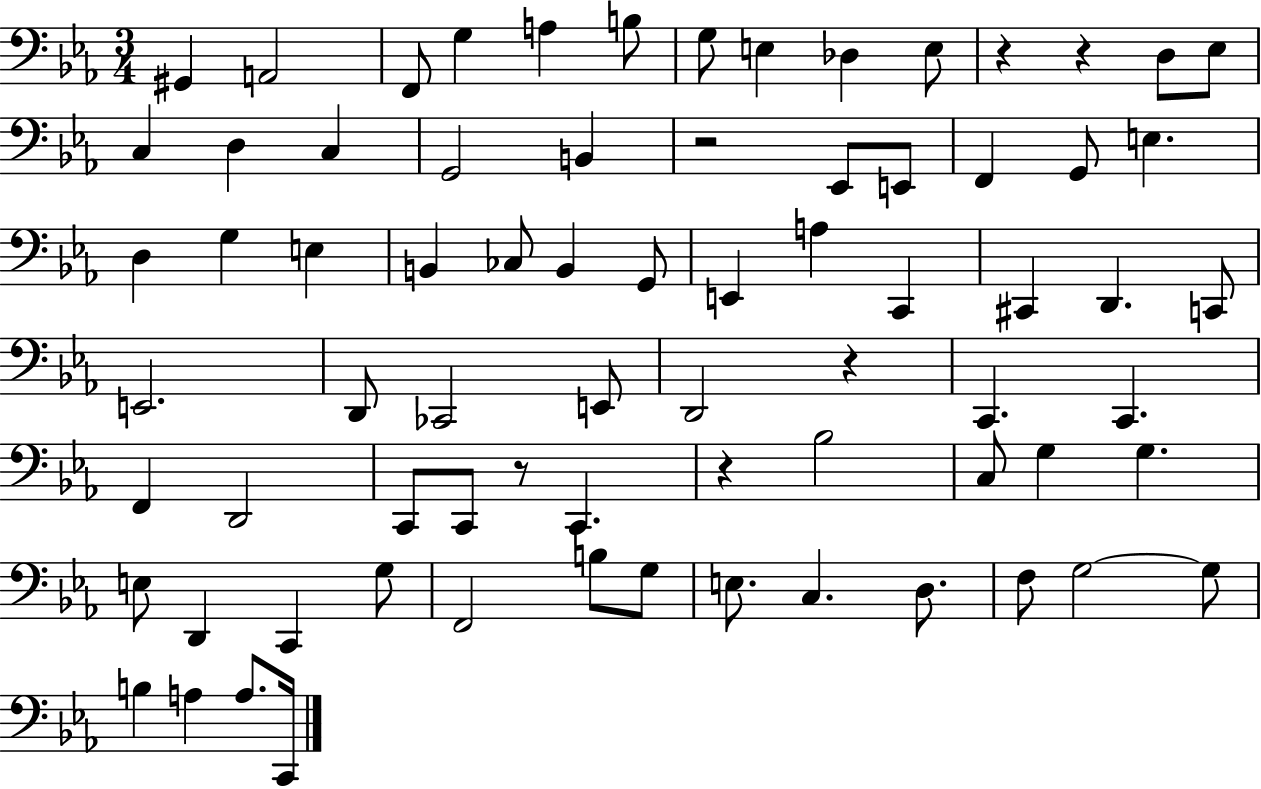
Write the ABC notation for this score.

X:1
T:
M:3/4
L:1/8
K:Eb clef=bass
^G,,2 =A,,4 | F,, G,2 =A,2 =B, | G, =E,2 _D,2 =E, | z2 z2 D, E, |
C,2 D,2 C,2 | G,,4 =B,,2 | z4 E,, =E,, | F,,2 G,, =E,3 |
D,2 G,2 =E,2 | =B,,2 _C, =B,,2 G,, | =E,,2 =A,2 C,,2 | ^C,,2 D,,3 =C,, |
=E,,6 | D,, _C,,4 =E,, | D,,4 z2 | C,,3 C,,3 |
F,,2 D,,4 | C,, C,, z C,,3 | z2 B,4 | C, G,2 G,3 |
=E, D,,2 C,,2 G, | F,,4 =B, G, | =E,3/2 C,3 D,3/2 | F, G,4- G, |
=B,2 =A,2 =A,3/2 C,,/2 |]